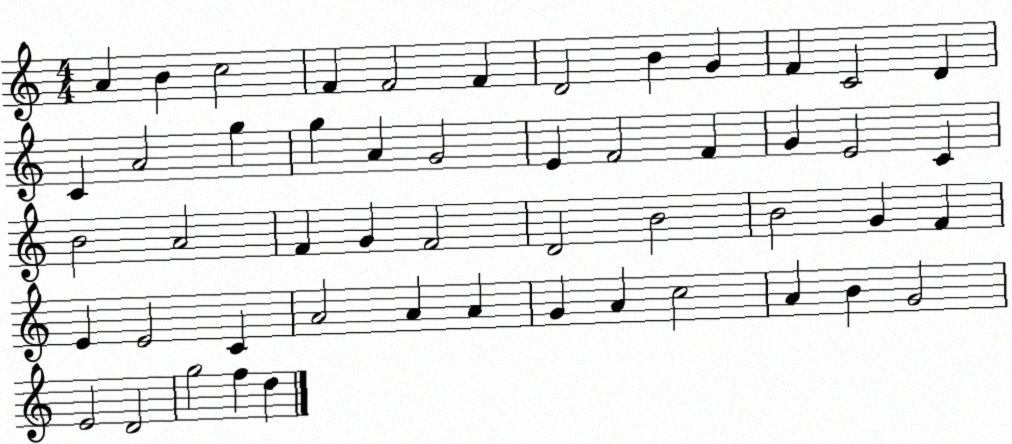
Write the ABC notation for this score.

X:1
T:
M:4/4
L:1/8
K:C
A2 B2 c4 | F2 F4 F2 | D4 B2 G2 | F2 C4 D2 |
C2 A4 g2 | g2 A2 G4 | E2 F4 F2 | G2 E4 C2 |
B4 A4 | F2 G2 F4 | D4 B4 | B4 G2 F2 |
E2 E4 C2 | A4 A2 A2 | G2 A2 c4 | A2 B2 G4 |
E4 D4 | g4 f2 d2 |]